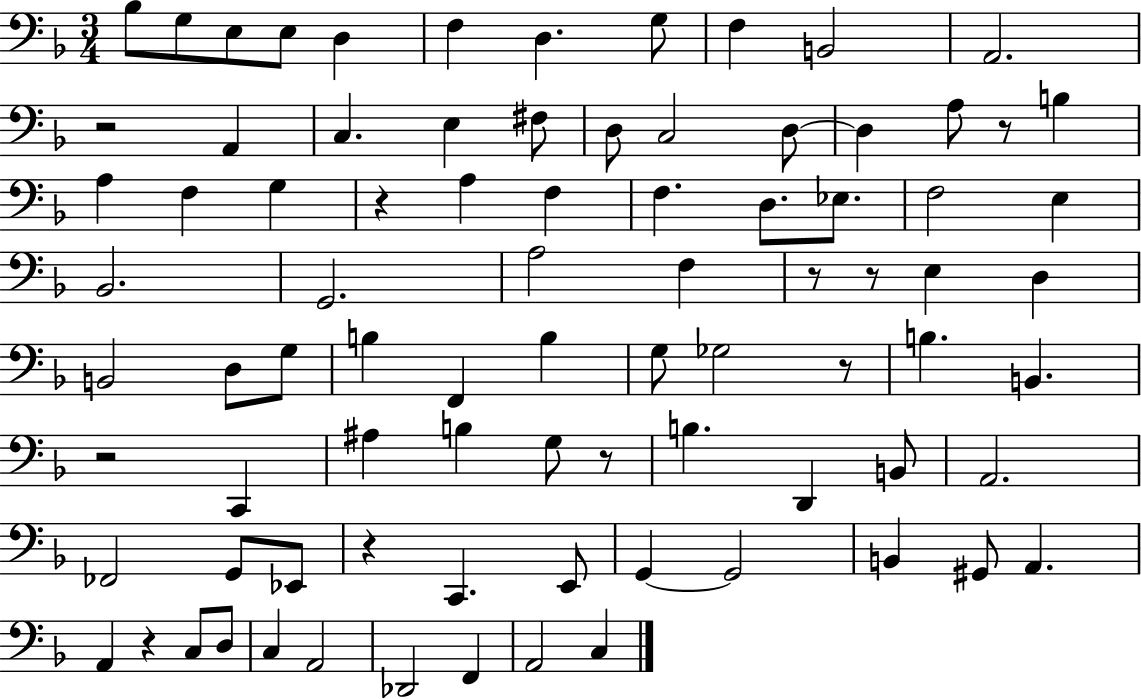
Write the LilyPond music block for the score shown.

{
  \clef bass
  \numericTimeSignature
  \time 3/4
  \key f \major
  bes8 g8 e8 e8 d4 | f4 d4. g8 | f4 b,2 | a,2. | \break r2 a,4 | c4. e4 fis8 | d8 c2 d8~ | d4 a8 r8 b4 | \break a4 f4 g4 | r4 a4 f4 | f4. d8. ees8. | f2 e4 | \break bes,2. | g,2. | a2 f4 | r8 r8 e4 d4 | \break b,2 d8 g8 | b4 f,4 b4 | g8 ges2 r8 | b4. b,4. | \break r2 c,4 | ais4 b4 g8 r8 | b4. d,4 b,8 | a,2. | \break fes,2 g,8 ees,8 | r4 c,4. e,8 | g,4~ g,2 | b,4 gis,8 a,4. | \break a,4 r4 c8 d8 | c4 a,2 | des,2 f,4 | a,2 c4 | \break \bar "|."
}